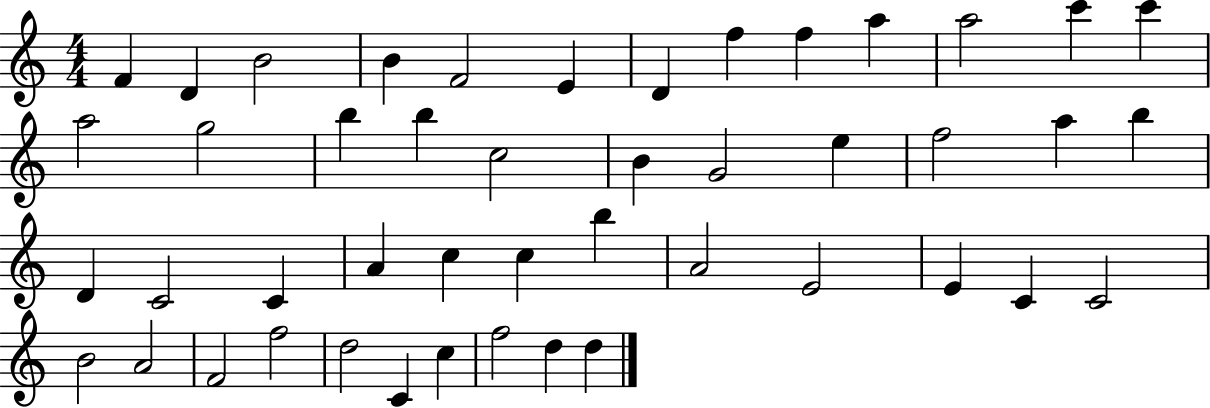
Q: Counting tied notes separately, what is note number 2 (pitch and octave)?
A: D4